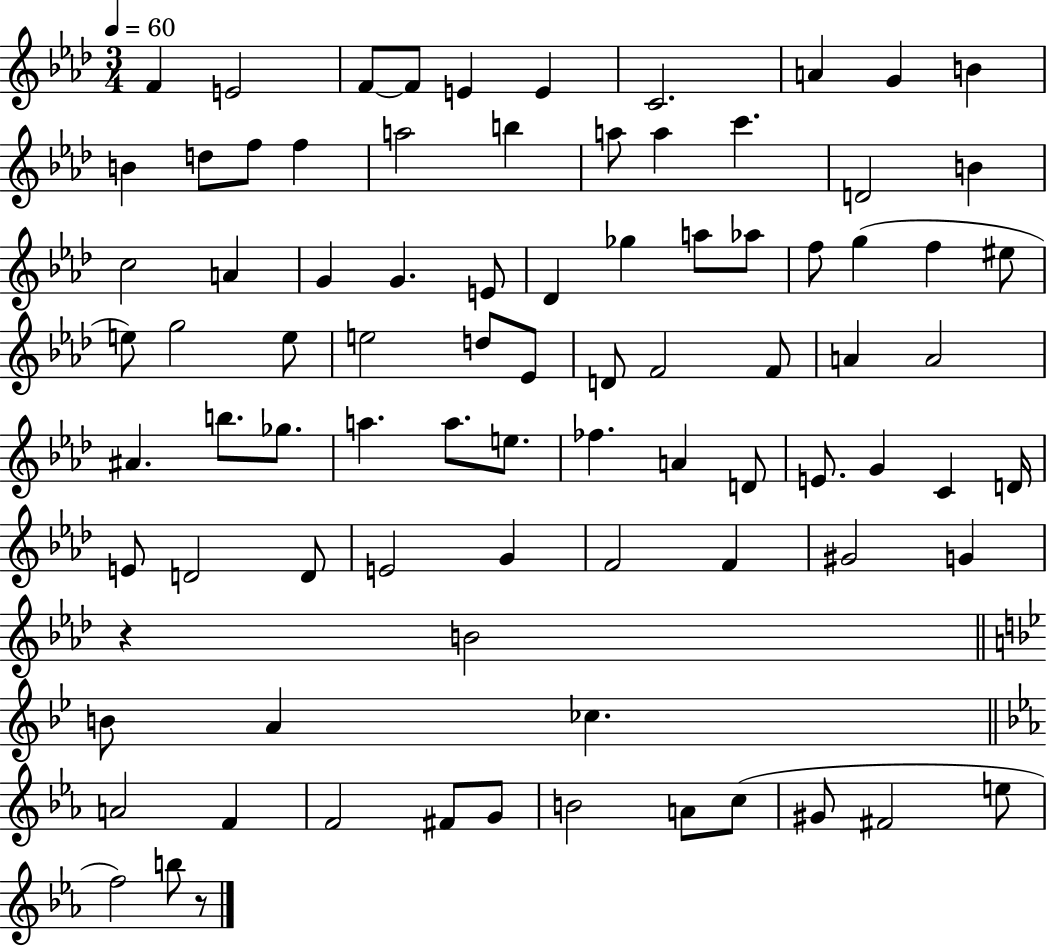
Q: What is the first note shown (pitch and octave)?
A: F4